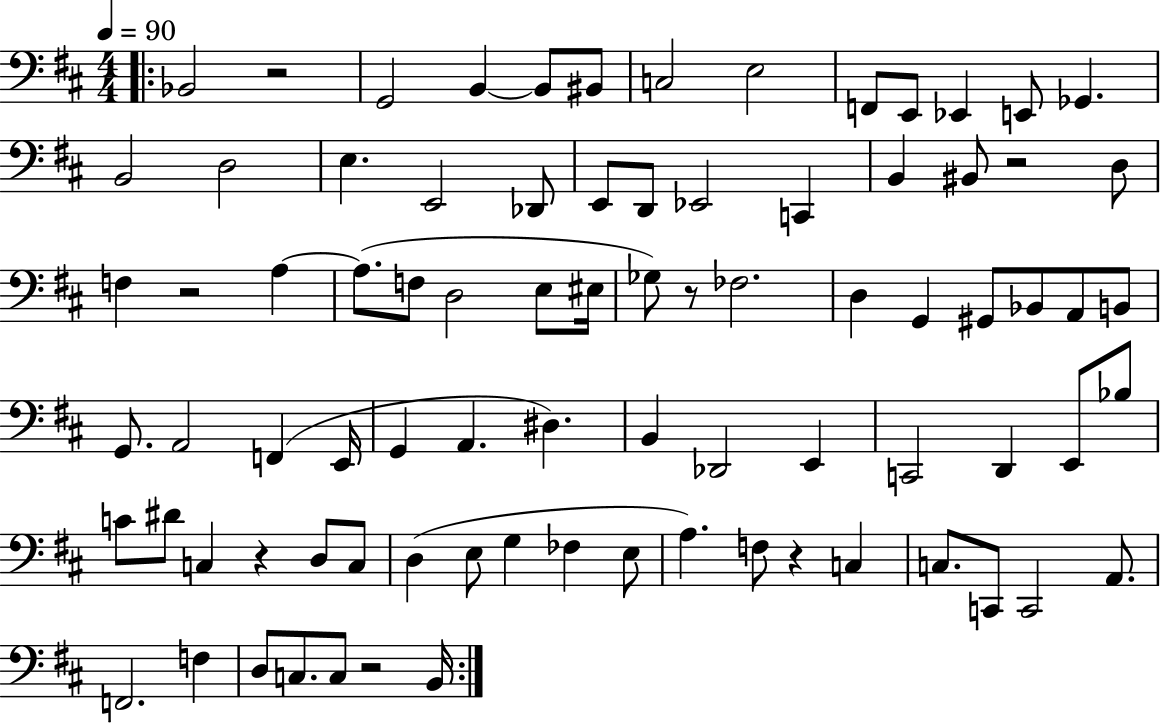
{
  \clef bass
  \numericTimeSignature
  \time 4/4
  \key d \major
  \tempo 4 = 90
  \repeat volta 2 { \bar ".|:" bes,2 r2 | g,2 b,4~ b,8 bis,8 | c2 e2 | f,8 e,8 ees,4 e,8 ges,4. | \break b,2 d2 | e4. e,2 des,8 | e,8 d,8 ees,2 c,4 | b,4 bis,8 r2 d8 | \break f4 r2 a4~ | a8.( f8 d2 e8 eis16 | ges8) r8 fes2. | d4 g,4 gis,8 bes,8 a,8 b,8 | \break g,8. a,2 f,4( e,16 | g,4 a,4. dis4.) | b,4 des,2 e,4 | c,2 d,4 e,8 bes8 | \break c'8 dis'8 c4 r4 d8 c8 | d4( e8 g4 fes4 e8 | a4.) f8 r4 c4 | c8. c,8 c,2 a,8. | \break f,2. f4 | d8 c8. c8 r2 b,16 | }
}